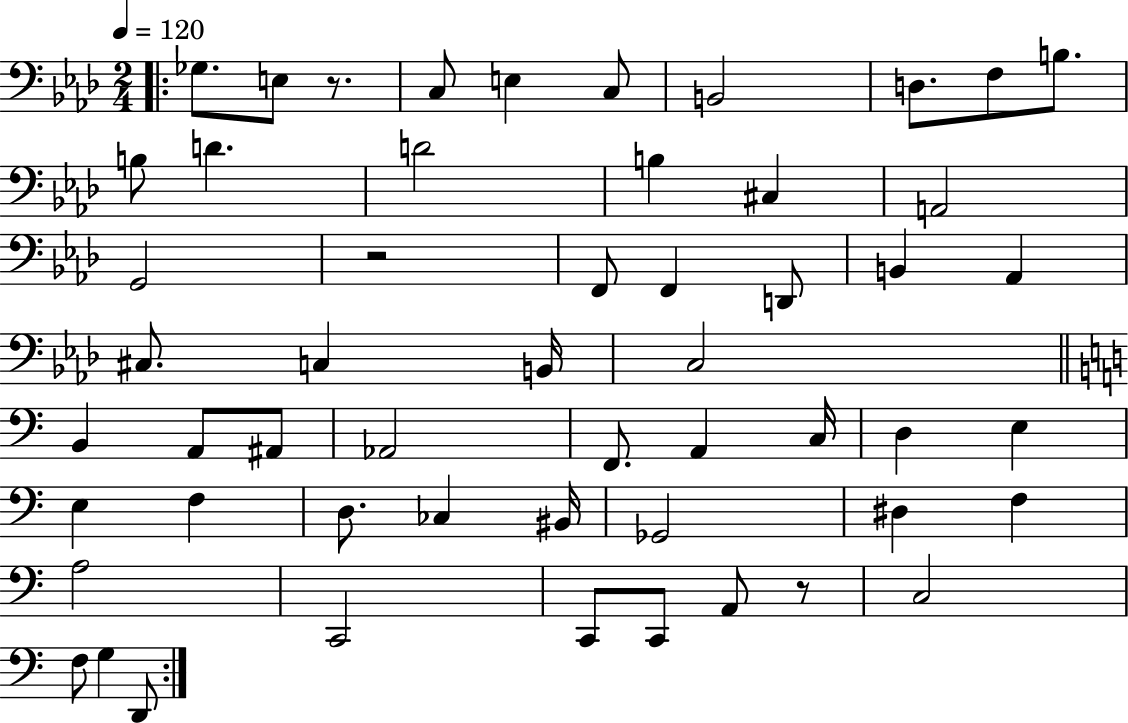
Gb3/e. E3/e R/e. C3/e E3/q C3/e B2/h D3/e. F3/e B3/e. B3/e D4/q. D4/h B3/q C#3/q A2/h G2/h R/h F2/e F2/q D2/e B2/q Ab2/q C#3/e. C3/q B2/s C3/h B2/q A2/e A#2/e Ab2/h F2/e. A2/q C3/s D3/q E3/q E3/q F3/q D3/e. Cb3/q B#2/s Gb2/h D#3/q F3/q A3/h C2/h C2/e C2/e A2/e R/e C3/h F3/e G3/q D2/e